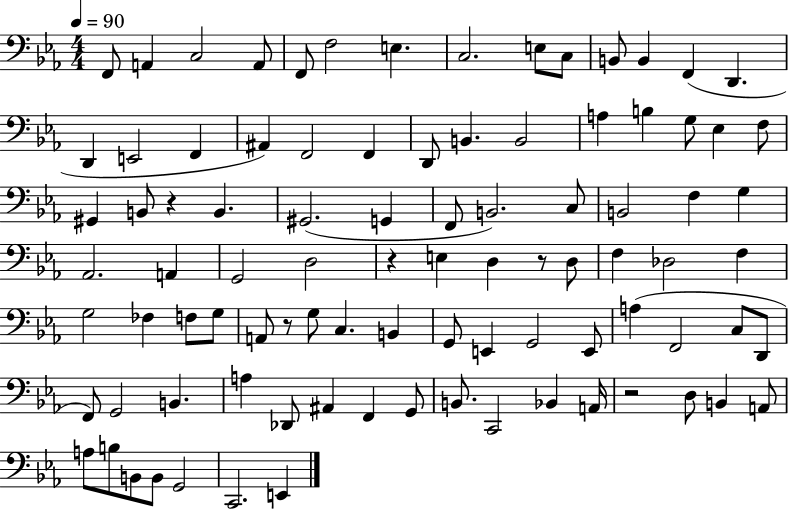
{
  \clef bass
  \numericTimeSignature
  \time 4/4
  \key ees \major
  \tempo 4 = 90
  f,8 a,4 c2 a,8 | f,8 f2 e4. | c2. e8 c8 | b,8 b,4 f,4( d,4. | \break d,4 e,2 f,4 | ais,4) f,2 f,4 | d,8 b,4. b,2 | a4 b4 g8 ees4 f8 | \break gis,4 b,8 r4 b,4. | gis,2.( g,4 | f,8 b,2.) c8 | b,2 f4 g4 | \break aes,2. a,4 | g,2 d2 | r4 e4 d4 r8 d8 | f4 des2 f4 | \break g2 fes4 f8 g8 | a,8 r8 g8 c4. b,4 | g,8 e,4 g,2 e,8 | a4( f,2 c8 d,8 | \break f,8) g,2 b,4. | a4 des,8 ais,4 f,4 g,8 | b,8. c,2 bes,4 a,16 | r2 d8 b,4 a,8 | \break a8 b8 b,8 b,8 g,2 | c,2. e,4 | \bar "|."
}